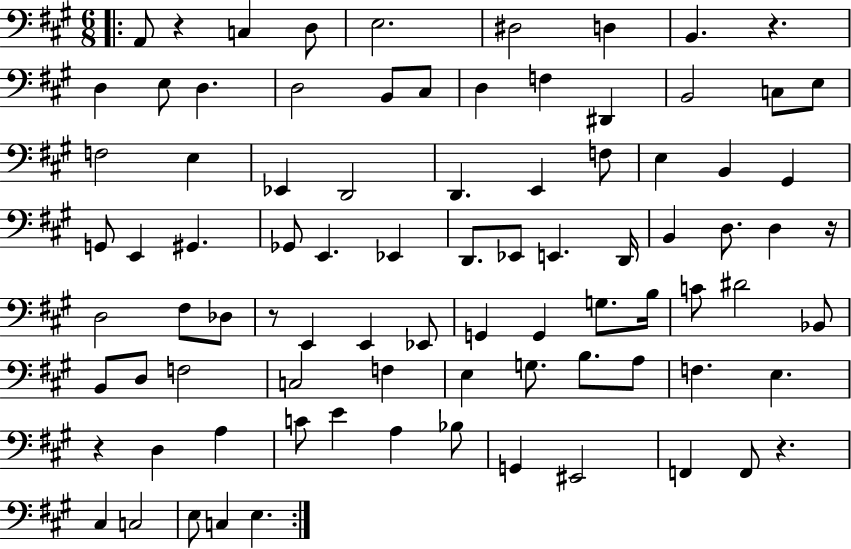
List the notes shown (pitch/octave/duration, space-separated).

A2/e R/q C3/q D3/e E3/h. D#3/h D3/q B2/q. R/q. D3/q E3/e D3/q. D3/h B2/e C#3/e D3/q F3/q D#2/q B2/h C3/e E3/e F3/h E3/q Eb2/q D2/h D2/q. E2/q F3/e E3/q B2/q G#2/q G2/e E2/q G#2/q. Gb2/e E2/q. Eb2/q D2/e. Eb2/e E2/q. D2/s B2/q D3/e. D3/q R/s D3/h F#3/e Db3/e R/e E2/q E2/q Eb2/e G2/q G2/q G3/e. B3/s C4/e D#4/h Bb2/e B2/e D3/e F3/h C3/h F3/q E3/q G3/e. B3/e. A3/e F3/q. E3/q. R/q D3/q A3/q C4/e E4/q A3/q Bb3/e G2/q E#2/h F2/q F2/e R/q. C#3/q C3/h E3/e C3/q E3/q.